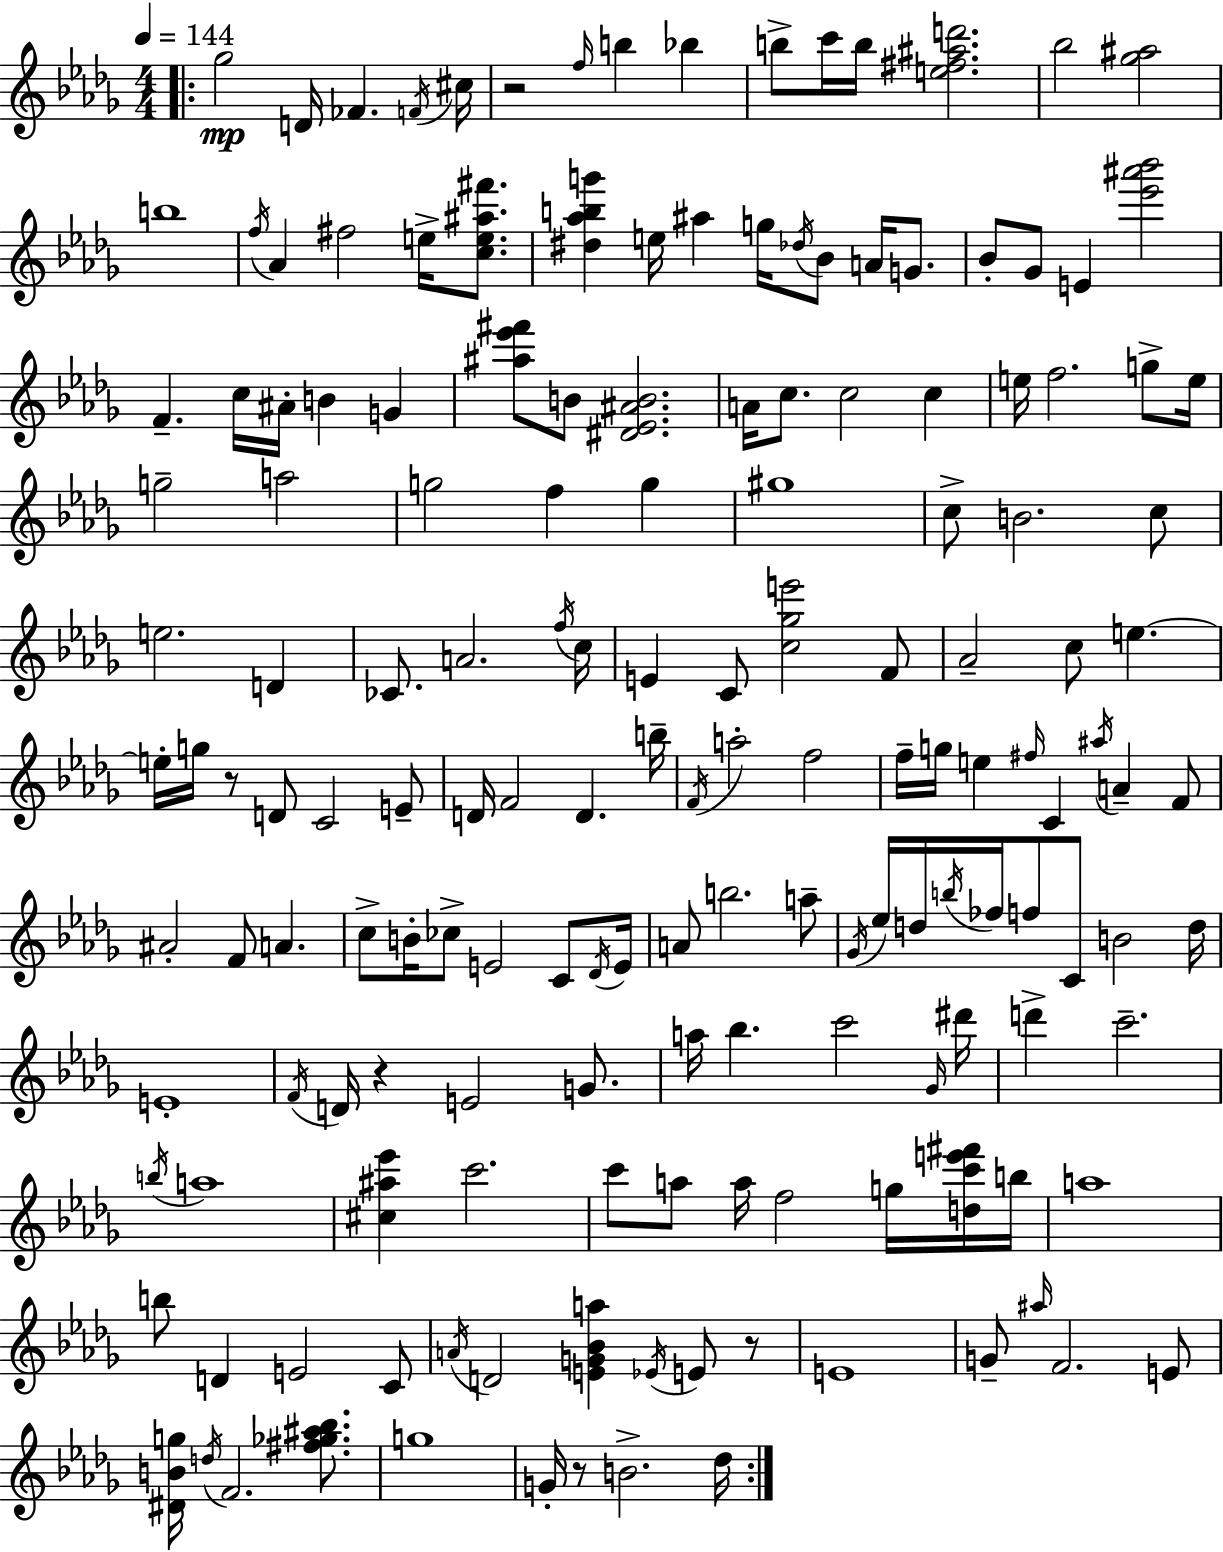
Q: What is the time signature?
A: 4/4